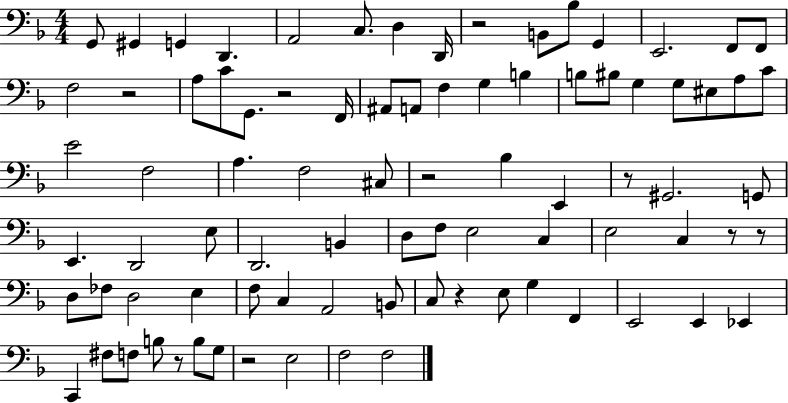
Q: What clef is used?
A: bass